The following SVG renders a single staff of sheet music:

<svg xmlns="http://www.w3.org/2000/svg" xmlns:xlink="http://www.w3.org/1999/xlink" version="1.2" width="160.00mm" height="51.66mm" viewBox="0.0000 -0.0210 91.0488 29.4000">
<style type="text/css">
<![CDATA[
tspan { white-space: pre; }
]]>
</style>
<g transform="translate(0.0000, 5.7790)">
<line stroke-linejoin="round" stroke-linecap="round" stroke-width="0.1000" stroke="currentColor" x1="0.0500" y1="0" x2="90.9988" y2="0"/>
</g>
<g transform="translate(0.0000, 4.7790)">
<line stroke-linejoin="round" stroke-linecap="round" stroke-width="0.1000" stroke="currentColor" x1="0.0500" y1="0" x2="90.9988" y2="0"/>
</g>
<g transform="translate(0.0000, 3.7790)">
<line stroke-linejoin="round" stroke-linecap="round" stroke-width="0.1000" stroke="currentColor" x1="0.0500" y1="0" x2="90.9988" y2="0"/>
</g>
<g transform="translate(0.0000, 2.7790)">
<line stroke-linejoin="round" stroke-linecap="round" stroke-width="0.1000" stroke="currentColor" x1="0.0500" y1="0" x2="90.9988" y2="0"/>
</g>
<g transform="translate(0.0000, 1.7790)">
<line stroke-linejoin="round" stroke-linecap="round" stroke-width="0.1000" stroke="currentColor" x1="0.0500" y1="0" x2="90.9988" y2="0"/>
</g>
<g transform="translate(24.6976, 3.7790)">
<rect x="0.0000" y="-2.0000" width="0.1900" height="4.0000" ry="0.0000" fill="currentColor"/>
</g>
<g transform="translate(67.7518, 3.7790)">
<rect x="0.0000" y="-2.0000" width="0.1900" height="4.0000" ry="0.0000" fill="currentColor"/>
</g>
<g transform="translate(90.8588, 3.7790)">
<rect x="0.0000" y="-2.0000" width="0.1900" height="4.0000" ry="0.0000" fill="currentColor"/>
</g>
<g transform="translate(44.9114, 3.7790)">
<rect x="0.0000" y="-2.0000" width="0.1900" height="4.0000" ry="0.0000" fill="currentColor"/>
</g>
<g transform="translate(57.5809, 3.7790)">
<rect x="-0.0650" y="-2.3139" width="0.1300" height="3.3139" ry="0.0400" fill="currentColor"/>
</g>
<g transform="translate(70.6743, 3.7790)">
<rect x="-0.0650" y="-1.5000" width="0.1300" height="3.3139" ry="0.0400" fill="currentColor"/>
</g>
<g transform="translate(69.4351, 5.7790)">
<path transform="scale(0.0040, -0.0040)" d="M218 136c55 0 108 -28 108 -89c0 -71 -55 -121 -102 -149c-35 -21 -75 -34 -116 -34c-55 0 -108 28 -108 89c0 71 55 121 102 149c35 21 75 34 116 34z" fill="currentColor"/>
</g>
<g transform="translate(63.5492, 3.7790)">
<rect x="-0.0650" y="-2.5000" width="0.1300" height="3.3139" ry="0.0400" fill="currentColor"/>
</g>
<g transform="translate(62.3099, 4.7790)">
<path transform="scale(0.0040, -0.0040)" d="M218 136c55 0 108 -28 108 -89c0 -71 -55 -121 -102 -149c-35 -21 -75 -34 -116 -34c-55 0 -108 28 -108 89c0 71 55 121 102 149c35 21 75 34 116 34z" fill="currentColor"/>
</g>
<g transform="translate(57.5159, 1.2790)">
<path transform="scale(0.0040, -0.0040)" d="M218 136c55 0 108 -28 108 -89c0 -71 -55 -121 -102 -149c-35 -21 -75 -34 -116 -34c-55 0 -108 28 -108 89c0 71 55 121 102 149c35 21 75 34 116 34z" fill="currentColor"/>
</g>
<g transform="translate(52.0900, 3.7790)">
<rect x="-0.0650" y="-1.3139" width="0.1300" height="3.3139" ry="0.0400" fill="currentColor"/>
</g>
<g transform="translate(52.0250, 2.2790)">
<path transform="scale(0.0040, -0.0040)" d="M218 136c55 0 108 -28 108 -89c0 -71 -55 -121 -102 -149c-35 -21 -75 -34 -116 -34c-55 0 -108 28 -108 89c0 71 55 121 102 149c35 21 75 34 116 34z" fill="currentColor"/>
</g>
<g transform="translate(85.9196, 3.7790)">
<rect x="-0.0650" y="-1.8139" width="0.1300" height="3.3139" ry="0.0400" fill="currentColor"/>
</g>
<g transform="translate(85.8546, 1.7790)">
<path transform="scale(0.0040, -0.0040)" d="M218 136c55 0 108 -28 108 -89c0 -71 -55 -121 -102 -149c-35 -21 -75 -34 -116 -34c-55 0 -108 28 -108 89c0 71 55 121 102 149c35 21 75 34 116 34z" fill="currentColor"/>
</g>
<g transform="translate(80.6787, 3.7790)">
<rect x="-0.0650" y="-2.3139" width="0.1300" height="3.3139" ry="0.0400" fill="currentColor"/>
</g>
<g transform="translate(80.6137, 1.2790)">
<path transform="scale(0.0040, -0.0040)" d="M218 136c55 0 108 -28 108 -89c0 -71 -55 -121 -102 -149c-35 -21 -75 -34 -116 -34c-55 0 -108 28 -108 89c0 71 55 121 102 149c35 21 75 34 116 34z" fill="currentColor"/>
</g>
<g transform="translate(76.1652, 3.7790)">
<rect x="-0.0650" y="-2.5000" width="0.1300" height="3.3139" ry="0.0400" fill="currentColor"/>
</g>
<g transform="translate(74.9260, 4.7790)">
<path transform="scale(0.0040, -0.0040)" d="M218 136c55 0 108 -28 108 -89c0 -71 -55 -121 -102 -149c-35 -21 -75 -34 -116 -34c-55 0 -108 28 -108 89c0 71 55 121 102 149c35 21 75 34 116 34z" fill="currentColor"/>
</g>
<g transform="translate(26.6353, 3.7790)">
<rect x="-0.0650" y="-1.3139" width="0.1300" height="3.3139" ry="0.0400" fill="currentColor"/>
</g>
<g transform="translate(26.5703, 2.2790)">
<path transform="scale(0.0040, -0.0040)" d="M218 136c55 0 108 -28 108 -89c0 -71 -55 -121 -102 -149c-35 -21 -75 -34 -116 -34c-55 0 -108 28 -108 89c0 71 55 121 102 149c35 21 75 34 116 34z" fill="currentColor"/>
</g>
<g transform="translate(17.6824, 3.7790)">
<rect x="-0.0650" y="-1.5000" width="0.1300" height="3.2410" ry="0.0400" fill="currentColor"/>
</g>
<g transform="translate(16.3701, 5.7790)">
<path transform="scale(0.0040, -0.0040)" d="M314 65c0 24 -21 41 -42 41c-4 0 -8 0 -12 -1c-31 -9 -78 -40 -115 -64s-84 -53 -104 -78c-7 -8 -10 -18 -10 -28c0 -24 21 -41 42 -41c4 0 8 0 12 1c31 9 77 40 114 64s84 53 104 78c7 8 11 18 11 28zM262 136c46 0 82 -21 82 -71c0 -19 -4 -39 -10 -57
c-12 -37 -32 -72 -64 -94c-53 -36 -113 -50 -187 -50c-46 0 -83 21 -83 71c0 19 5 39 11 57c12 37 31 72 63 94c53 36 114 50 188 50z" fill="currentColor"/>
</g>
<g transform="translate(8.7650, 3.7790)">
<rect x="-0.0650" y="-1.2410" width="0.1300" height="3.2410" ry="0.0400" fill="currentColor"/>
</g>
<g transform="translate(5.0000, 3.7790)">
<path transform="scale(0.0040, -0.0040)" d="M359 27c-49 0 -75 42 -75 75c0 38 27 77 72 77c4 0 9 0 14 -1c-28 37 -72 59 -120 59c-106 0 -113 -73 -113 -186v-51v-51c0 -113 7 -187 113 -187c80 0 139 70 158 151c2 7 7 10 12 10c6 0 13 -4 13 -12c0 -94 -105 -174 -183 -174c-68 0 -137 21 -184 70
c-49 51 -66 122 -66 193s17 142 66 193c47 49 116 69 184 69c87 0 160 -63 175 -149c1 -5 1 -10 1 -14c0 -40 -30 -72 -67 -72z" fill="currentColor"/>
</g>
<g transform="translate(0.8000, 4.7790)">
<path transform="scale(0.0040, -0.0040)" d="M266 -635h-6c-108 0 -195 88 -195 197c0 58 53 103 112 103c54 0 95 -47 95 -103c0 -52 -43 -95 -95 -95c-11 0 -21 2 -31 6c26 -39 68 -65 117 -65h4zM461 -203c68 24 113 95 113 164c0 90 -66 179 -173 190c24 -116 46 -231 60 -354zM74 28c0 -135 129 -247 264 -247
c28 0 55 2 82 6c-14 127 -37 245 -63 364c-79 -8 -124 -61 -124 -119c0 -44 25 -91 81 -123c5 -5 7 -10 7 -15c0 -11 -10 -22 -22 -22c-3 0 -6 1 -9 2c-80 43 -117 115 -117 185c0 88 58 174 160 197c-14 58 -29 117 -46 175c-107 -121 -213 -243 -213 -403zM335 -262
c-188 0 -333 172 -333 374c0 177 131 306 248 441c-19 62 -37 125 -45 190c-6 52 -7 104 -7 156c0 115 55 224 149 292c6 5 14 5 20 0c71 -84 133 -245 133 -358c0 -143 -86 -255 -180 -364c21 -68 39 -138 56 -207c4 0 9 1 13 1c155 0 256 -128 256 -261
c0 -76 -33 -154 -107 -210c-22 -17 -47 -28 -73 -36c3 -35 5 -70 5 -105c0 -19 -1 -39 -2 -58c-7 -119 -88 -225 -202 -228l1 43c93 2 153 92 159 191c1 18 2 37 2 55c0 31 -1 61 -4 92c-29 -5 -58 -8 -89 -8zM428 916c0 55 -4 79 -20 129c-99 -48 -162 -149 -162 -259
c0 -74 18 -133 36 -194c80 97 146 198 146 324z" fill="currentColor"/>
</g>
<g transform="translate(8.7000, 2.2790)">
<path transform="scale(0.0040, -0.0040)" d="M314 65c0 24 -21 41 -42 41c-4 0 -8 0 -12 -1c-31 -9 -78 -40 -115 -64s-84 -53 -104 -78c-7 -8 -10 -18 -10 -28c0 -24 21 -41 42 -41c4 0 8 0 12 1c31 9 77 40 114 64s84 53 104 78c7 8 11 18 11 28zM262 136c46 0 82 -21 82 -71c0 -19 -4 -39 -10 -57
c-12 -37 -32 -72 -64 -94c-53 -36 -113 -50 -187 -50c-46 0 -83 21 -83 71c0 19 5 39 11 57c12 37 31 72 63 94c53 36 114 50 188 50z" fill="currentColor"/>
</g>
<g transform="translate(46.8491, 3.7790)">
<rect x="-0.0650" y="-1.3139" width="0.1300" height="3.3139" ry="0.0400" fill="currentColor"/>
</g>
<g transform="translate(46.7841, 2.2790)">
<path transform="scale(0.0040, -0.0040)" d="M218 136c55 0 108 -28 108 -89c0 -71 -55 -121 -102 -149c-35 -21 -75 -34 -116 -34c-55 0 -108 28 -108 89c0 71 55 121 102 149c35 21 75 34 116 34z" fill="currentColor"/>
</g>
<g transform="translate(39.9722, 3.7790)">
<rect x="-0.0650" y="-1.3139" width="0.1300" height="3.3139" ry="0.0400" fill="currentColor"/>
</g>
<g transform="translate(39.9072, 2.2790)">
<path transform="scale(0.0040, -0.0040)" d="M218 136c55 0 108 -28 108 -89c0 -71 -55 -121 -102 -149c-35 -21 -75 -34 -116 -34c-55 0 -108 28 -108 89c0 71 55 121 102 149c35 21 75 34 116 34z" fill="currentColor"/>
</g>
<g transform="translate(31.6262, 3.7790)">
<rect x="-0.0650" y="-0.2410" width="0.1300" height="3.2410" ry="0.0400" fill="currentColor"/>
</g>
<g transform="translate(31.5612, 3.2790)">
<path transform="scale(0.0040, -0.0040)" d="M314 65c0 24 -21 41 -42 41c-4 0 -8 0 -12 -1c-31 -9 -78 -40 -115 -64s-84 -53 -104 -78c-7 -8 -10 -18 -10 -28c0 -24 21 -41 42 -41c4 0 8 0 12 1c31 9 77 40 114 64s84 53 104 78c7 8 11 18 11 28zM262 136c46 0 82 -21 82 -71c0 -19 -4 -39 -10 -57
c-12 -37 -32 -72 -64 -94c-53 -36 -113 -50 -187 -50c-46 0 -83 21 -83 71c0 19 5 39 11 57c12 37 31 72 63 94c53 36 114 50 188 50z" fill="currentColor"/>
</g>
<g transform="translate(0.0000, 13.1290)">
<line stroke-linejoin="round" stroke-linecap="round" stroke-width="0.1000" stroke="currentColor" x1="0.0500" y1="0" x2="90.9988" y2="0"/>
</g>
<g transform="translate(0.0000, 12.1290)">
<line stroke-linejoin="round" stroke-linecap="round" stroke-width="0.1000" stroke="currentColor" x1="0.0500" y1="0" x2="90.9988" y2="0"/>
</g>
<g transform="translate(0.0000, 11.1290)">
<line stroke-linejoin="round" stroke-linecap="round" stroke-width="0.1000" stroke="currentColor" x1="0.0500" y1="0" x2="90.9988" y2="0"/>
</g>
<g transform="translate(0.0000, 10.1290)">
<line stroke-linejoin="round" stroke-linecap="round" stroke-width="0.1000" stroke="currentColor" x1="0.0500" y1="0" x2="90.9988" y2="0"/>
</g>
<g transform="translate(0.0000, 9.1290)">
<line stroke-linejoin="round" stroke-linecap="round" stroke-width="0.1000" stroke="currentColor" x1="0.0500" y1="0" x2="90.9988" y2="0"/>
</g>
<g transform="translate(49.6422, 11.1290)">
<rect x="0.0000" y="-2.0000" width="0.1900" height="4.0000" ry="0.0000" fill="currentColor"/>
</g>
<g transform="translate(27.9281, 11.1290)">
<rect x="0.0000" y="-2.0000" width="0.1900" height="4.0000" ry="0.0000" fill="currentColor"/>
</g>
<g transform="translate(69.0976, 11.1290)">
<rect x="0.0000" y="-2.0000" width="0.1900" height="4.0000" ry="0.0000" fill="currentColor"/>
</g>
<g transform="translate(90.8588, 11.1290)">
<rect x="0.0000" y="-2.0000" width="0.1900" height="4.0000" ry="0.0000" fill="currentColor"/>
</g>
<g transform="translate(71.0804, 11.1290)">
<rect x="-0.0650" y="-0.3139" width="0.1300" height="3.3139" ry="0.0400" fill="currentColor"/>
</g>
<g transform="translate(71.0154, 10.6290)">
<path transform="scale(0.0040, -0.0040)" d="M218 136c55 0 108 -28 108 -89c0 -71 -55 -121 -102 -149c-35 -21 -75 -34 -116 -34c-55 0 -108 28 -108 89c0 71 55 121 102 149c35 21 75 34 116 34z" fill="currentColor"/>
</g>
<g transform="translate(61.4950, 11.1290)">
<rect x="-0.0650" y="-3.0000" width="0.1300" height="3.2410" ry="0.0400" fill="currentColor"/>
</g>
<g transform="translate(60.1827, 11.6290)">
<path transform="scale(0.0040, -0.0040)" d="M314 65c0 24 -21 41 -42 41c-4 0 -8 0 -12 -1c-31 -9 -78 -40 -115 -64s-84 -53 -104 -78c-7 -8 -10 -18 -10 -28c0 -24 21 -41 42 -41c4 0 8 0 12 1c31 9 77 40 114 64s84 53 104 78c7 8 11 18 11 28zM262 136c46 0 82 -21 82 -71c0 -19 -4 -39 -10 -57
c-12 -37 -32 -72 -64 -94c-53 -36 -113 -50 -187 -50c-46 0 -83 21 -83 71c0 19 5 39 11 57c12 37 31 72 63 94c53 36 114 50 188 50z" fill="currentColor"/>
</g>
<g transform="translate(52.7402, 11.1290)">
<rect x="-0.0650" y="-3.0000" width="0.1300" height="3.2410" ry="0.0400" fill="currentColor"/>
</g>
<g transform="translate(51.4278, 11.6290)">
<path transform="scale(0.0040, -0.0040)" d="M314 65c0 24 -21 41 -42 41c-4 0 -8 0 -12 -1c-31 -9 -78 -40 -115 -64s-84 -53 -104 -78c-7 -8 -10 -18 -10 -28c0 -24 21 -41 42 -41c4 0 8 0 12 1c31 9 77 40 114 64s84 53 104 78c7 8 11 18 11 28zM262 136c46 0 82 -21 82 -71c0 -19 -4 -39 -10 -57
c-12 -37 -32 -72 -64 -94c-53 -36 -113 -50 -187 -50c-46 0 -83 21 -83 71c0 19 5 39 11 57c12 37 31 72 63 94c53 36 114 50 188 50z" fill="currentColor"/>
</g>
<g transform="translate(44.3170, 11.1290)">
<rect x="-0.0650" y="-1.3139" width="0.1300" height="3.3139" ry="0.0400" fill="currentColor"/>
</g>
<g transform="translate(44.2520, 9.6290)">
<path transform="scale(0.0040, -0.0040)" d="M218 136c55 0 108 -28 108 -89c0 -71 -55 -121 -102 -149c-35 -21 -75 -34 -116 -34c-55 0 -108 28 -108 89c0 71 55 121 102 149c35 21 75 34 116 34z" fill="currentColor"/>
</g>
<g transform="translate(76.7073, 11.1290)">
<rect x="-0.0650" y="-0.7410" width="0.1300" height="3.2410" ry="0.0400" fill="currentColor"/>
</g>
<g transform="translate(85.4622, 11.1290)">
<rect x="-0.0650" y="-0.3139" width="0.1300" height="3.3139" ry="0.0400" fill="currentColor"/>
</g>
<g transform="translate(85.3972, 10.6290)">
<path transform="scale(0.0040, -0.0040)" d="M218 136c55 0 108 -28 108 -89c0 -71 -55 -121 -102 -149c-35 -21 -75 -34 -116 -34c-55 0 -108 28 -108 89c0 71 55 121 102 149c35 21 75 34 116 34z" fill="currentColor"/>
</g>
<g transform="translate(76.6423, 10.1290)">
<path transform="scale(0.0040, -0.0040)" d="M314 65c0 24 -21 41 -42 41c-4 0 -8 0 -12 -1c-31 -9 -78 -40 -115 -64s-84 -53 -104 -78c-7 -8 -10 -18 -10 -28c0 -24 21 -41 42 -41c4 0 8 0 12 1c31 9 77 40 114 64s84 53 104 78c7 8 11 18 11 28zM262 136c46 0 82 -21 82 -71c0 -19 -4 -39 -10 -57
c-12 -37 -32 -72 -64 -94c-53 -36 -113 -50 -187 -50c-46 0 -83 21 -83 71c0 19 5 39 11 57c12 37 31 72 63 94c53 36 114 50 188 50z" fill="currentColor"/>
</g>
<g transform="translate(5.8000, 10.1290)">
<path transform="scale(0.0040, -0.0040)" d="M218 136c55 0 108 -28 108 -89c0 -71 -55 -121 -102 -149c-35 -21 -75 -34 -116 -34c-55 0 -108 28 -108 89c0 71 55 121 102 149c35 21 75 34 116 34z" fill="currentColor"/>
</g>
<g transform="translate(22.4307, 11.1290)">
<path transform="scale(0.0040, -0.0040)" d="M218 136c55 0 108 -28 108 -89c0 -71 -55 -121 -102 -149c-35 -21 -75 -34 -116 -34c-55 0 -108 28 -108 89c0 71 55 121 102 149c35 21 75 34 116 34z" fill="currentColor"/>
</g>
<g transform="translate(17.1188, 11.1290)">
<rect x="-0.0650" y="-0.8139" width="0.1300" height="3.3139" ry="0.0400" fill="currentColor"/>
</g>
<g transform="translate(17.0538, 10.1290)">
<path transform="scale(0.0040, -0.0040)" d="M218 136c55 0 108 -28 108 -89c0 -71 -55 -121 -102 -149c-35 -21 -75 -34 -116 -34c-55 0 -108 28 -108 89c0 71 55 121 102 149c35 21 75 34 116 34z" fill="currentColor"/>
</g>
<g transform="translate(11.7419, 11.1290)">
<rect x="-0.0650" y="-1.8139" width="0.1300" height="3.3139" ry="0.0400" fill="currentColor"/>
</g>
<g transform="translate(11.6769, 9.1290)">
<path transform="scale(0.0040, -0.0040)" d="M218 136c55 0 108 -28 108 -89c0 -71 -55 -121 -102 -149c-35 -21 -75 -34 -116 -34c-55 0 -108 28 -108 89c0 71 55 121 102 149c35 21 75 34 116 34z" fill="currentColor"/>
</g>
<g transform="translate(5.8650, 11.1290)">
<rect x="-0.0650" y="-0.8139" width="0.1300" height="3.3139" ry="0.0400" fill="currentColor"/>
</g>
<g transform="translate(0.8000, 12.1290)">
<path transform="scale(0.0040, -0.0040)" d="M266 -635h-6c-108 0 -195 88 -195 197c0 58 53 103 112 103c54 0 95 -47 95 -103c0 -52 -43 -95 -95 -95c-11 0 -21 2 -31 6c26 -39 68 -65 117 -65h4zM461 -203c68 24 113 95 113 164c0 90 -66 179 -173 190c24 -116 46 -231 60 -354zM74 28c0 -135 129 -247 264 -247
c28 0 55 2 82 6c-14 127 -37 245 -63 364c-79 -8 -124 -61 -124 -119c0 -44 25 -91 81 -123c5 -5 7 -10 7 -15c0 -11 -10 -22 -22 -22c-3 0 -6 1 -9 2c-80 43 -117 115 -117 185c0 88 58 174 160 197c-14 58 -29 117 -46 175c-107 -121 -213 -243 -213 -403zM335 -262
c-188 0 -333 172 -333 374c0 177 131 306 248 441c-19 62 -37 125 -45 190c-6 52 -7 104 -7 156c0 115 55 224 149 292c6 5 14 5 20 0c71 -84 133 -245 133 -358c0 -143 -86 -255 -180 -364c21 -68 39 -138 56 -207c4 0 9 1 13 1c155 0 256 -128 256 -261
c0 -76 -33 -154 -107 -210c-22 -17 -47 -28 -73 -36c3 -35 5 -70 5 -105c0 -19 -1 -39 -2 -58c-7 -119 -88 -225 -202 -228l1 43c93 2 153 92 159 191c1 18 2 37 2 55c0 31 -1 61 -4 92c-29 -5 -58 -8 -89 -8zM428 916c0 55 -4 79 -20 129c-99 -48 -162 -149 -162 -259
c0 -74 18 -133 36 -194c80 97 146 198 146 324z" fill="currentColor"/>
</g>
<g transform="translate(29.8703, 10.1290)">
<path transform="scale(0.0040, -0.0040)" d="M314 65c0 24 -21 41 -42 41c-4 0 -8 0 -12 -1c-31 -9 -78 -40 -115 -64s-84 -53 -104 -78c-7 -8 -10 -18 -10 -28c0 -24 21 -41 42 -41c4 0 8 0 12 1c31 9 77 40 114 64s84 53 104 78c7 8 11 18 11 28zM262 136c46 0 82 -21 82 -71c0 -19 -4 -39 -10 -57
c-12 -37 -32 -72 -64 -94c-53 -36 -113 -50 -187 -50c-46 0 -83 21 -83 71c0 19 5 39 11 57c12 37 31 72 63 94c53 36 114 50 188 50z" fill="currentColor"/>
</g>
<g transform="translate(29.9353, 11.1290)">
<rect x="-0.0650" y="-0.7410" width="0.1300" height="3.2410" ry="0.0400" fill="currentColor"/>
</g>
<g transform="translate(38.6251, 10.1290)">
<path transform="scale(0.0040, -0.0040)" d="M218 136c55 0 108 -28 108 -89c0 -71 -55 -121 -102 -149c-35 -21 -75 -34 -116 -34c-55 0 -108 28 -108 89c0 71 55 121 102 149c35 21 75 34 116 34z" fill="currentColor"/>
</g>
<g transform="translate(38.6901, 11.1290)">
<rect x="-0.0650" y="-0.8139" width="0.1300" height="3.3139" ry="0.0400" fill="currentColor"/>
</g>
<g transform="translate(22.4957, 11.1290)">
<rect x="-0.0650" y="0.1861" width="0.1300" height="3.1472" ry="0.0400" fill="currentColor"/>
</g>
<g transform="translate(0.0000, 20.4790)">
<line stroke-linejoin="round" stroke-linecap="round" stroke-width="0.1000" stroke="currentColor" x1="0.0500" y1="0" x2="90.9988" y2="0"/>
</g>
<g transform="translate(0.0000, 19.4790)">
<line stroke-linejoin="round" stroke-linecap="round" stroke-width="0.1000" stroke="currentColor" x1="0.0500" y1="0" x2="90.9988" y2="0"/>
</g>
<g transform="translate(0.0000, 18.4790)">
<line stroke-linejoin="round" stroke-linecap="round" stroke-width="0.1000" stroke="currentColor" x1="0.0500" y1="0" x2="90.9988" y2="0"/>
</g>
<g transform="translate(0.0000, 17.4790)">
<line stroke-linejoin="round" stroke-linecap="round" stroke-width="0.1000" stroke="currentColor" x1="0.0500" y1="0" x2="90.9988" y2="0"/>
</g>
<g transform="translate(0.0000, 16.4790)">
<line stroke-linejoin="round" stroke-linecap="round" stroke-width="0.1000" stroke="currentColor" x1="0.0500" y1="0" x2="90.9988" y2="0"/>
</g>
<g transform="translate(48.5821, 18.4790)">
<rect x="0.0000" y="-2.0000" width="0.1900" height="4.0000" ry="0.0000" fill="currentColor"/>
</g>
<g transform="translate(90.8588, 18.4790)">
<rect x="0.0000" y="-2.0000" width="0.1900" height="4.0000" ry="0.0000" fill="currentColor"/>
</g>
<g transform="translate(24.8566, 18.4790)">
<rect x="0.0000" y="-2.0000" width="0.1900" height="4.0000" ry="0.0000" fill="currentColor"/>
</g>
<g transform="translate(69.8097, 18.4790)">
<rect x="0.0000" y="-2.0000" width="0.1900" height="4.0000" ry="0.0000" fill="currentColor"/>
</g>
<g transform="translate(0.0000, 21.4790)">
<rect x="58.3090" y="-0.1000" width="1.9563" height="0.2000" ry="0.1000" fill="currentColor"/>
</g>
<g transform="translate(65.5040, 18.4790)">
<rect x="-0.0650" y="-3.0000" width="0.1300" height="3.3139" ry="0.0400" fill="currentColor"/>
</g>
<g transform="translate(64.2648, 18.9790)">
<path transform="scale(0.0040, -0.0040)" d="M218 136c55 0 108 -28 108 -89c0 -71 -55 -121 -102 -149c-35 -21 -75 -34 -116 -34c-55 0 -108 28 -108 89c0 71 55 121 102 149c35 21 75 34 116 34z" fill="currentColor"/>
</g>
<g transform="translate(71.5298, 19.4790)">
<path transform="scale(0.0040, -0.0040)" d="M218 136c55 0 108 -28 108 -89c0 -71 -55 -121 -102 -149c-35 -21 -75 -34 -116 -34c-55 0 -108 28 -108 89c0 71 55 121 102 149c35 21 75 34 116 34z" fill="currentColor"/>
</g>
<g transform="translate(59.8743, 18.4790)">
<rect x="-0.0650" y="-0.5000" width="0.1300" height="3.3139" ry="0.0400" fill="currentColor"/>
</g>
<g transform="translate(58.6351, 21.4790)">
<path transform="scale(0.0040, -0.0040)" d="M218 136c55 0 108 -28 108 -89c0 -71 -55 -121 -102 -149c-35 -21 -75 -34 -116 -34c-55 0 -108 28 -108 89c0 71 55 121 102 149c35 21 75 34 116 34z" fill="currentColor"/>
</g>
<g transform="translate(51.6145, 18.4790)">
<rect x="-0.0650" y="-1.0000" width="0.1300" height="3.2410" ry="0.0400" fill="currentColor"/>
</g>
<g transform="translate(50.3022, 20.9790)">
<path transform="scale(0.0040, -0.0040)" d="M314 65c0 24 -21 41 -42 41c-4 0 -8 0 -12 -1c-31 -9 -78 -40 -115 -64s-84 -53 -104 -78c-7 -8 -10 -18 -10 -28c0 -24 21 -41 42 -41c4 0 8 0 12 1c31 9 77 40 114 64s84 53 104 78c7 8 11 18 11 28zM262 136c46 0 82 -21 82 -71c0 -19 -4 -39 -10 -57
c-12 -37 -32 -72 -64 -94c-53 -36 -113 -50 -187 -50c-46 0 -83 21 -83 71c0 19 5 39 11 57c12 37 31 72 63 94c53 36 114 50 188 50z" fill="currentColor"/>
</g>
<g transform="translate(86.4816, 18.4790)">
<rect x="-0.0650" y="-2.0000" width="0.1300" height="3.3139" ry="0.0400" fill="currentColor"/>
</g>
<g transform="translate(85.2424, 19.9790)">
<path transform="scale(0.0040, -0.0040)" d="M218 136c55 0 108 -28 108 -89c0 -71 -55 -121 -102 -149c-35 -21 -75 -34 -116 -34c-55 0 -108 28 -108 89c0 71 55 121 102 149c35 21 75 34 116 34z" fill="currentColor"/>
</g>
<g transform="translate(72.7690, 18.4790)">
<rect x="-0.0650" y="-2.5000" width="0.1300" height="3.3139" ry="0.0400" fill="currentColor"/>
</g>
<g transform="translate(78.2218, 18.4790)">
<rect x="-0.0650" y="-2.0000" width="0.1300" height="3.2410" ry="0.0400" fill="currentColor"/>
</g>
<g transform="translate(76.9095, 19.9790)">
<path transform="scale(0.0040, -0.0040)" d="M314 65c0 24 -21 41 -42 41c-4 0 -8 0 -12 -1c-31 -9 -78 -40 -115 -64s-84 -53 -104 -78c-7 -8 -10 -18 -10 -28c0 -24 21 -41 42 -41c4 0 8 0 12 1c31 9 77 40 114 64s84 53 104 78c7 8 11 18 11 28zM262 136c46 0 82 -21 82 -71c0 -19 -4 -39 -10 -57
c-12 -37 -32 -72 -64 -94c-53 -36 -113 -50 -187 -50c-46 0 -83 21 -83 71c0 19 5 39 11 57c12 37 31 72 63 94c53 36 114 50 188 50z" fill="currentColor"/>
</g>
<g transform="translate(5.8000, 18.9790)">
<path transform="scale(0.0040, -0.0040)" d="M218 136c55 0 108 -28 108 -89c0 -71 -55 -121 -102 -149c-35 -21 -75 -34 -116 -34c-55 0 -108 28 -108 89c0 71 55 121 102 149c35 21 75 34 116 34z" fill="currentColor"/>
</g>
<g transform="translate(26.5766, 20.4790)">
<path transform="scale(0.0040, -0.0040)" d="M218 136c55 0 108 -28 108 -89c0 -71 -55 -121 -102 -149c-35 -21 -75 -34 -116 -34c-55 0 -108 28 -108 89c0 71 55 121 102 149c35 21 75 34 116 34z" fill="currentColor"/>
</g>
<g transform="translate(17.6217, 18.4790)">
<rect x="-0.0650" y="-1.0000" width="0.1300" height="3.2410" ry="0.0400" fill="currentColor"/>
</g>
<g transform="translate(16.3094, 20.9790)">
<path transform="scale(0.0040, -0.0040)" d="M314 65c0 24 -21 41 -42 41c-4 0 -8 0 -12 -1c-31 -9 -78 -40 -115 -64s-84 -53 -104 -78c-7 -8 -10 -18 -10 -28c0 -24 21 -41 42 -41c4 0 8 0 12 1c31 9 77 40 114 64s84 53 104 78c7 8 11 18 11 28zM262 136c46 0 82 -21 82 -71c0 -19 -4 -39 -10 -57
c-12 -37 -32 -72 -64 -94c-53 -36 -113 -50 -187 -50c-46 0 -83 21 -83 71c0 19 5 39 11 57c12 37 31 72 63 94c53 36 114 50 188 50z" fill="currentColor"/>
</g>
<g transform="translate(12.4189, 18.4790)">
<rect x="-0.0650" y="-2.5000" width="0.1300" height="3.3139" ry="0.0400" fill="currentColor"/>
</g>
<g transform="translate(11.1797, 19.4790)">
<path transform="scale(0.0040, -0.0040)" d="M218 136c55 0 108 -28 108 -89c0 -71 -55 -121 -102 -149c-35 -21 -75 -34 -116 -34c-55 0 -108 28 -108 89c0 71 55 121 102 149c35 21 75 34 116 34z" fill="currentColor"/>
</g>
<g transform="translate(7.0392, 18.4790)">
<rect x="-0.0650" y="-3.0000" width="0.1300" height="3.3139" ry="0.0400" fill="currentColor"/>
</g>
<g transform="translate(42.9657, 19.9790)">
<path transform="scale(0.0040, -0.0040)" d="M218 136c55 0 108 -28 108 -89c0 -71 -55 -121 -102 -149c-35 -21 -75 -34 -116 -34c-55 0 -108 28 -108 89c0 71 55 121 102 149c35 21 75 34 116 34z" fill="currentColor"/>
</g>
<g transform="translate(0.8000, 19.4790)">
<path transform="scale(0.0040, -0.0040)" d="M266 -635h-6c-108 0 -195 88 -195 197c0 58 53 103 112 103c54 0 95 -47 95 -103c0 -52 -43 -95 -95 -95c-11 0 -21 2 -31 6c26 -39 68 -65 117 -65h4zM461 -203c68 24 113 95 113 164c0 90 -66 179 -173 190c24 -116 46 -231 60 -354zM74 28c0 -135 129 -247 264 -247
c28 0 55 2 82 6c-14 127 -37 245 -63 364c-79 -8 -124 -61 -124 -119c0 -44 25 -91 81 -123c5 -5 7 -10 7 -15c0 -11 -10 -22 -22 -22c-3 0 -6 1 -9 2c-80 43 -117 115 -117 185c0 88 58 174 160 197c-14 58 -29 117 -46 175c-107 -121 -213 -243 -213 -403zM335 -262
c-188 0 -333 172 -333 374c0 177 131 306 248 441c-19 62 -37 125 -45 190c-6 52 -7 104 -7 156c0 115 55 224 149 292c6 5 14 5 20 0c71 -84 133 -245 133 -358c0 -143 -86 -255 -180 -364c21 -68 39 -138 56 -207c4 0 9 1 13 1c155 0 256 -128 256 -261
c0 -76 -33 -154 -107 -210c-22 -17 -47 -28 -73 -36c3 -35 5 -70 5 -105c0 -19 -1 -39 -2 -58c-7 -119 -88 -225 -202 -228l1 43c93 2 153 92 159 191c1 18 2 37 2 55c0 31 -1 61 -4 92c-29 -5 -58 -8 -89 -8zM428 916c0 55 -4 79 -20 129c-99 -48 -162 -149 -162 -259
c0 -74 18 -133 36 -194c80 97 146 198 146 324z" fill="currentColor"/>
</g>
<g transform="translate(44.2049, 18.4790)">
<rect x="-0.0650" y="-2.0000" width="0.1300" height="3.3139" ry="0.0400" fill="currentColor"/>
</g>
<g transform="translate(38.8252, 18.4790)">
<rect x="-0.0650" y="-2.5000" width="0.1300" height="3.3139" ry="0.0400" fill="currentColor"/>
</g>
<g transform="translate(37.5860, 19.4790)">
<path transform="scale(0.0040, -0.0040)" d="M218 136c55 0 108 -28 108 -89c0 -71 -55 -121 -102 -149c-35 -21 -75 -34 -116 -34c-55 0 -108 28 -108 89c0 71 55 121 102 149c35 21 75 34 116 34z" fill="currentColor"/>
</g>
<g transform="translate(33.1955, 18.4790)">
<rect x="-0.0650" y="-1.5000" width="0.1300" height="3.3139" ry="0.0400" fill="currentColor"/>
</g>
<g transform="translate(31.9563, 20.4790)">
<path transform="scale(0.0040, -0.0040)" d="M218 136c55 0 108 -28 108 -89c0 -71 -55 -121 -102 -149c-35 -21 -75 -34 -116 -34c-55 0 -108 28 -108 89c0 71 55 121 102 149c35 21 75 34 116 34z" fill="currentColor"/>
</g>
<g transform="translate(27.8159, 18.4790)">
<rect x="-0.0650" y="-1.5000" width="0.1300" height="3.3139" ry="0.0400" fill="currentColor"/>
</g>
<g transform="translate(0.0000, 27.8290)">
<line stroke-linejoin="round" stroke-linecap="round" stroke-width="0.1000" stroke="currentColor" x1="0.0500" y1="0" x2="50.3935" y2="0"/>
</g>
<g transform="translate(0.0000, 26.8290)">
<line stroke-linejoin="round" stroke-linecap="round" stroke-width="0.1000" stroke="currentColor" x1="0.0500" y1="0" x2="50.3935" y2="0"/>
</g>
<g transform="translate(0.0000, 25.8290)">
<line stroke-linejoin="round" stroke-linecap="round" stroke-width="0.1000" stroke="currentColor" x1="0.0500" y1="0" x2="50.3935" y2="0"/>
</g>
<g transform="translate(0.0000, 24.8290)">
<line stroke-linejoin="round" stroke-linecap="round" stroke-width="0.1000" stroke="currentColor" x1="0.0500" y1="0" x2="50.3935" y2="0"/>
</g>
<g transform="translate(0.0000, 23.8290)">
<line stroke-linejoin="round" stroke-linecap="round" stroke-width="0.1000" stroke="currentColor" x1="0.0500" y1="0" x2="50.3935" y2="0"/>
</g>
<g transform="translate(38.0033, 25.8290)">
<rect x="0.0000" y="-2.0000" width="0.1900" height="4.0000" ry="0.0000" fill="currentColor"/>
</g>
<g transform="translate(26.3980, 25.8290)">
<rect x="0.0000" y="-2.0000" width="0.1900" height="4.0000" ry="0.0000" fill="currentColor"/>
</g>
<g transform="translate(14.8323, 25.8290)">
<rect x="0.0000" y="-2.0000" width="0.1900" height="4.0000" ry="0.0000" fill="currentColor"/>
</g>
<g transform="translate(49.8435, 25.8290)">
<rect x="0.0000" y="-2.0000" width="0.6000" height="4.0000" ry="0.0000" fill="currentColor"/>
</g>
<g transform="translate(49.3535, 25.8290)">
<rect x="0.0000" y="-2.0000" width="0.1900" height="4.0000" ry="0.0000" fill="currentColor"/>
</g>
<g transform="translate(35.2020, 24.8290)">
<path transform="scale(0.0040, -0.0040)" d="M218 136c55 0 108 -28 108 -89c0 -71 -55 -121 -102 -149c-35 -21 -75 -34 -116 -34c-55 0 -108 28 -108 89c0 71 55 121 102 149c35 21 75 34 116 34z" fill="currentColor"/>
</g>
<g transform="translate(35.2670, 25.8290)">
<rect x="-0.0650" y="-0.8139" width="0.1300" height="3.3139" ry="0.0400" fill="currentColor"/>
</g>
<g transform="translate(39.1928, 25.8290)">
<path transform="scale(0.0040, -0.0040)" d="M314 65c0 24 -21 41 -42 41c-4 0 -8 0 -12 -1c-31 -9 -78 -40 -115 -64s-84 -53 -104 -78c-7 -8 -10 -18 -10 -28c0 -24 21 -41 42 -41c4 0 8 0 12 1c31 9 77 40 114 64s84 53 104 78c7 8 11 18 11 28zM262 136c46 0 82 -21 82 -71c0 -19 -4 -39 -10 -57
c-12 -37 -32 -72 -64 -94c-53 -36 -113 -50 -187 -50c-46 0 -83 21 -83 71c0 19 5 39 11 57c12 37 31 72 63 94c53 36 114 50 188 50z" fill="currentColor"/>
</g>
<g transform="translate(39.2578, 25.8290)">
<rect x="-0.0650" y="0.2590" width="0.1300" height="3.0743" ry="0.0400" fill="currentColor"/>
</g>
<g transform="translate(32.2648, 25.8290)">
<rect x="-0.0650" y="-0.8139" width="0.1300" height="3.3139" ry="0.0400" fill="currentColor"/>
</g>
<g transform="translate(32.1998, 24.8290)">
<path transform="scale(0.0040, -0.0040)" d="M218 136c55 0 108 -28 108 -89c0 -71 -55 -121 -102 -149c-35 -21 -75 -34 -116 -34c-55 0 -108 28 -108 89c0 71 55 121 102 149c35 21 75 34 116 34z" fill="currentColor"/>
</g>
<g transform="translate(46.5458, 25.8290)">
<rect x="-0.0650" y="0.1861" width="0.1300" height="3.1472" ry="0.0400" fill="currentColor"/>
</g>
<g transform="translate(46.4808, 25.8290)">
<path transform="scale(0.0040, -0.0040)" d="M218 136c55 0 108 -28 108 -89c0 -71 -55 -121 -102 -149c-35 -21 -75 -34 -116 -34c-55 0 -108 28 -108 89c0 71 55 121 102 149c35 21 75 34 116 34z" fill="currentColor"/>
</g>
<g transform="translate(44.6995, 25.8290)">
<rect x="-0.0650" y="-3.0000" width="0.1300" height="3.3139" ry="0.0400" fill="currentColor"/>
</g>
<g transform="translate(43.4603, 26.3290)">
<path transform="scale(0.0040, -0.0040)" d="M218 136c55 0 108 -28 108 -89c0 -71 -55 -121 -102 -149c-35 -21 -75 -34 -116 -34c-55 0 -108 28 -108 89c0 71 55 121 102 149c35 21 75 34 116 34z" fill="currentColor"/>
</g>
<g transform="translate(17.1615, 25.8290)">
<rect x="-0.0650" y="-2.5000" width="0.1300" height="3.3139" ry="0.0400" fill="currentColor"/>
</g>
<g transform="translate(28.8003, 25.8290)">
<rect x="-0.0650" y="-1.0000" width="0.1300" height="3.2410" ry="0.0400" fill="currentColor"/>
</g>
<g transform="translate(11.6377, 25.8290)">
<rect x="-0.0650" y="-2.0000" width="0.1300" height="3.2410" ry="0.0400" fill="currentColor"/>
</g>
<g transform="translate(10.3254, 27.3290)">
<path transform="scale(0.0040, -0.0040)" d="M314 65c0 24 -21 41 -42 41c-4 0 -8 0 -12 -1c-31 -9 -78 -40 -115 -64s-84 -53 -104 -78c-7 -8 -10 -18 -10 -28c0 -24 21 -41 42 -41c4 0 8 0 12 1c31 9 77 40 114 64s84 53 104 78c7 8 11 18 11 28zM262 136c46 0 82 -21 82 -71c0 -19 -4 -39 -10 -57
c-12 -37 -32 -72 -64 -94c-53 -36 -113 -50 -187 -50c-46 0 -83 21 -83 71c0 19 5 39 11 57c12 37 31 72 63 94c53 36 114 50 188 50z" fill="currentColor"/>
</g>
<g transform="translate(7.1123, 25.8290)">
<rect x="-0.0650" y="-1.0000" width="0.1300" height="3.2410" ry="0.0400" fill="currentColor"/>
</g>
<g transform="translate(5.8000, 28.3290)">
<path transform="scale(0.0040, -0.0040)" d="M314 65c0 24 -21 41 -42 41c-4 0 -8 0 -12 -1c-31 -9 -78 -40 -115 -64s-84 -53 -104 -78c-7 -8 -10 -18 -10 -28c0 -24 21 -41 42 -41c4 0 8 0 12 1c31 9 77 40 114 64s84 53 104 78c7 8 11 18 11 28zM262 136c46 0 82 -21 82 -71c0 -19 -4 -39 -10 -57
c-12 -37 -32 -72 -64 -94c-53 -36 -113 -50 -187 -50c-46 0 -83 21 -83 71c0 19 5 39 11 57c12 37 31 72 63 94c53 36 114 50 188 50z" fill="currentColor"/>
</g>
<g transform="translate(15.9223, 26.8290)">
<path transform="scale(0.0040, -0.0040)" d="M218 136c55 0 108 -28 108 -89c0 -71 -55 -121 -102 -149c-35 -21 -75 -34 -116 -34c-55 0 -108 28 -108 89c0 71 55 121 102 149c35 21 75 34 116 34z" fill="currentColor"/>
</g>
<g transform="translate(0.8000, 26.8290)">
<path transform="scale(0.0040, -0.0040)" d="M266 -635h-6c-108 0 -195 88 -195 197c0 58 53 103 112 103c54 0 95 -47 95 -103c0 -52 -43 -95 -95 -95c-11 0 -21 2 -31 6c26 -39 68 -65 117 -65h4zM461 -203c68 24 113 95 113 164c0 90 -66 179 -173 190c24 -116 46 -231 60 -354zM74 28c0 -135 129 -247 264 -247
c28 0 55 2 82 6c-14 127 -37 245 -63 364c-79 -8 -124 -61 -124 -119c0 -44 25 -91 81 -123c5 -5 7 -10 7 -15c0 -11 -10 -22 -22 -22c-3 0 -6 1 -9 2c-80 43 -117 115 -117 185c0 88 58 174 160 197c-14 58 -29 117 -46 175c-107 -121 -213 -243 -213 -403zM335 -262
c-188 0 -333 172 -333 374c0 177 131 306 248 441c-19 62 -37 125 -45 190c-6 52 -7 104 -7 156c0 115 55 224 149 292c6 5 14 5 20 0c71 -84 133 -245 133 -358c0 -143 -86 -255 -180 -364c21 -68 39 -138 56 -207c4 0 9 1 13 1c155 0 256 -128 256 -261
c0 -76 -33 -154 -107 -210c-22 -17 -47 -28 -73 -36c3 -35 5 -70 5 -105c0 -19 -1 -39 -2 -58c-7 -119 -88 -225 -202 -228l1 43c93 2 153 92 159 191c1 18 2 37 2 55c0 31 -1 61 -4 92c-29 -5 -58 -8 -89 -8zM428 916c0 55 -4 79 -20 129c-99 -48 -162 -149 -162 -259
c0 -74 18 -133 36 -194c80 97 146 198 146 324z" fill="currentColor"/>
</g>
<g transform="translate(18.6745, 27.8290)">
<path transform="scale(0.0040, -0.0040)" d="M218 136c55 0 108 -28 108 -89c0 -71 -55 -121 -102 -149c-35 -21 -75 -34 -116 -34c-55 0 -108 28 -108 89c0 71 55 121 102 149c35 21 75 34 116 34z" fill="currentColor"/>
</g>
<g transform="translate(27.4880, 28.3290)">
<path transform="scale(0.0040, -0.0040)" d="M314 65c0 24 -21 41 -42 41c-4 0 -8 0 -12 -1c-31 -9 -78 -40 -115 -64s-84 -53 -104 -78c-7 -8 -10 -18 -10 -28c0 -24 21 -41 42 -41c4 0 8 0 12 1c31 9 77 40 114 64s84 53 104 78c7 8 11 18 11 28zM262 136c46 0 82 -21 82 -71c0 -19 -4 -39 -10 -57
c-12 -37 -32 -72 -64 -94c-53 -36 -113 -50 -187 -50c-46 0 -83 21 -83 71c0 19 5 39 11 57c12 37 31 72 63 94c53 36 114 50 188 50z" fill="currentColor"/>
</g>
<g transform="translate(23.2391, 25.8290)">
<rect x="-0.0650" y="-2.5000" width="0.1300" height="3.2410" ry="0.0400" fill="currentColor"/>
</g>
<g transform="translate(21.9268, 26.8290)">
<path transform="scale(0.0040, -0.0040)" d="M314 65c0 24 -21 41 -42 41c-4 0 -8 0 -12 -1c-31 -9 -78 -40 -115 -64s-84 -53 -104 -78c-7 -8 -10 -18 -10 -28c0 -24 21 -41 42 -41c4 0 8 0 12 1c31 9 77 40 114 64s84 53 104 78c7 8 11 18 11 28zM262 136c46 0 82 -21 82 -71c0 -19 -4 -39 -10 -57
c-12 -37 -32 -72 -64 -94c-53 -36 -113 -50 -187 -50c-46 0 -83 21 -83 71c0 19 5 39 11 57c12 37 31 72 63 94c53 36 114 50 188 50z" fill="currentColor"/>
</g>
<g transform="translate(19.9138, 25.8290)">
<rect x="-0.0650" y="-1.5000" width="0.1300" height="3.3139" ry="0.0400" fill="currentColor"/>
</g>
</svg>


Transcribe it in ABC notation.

X:1
T:
M:C
L:1/8
K:C
e4 E4 | e2 c4 e2 | e2 e2 g2 G2 | E2 G2 g2 f2 |
d2 f2 d2 B2 | d4 d2 e2 | A4 A4 | c2 d4 c2 |
A2 G2 D4 | E2 E2 G2 F2 | D4 C2 A2 | G2 F4 F2 |
D4 F4 | G2 E2 G4 | D4 d2 d2 | B4 A2 B2 |]